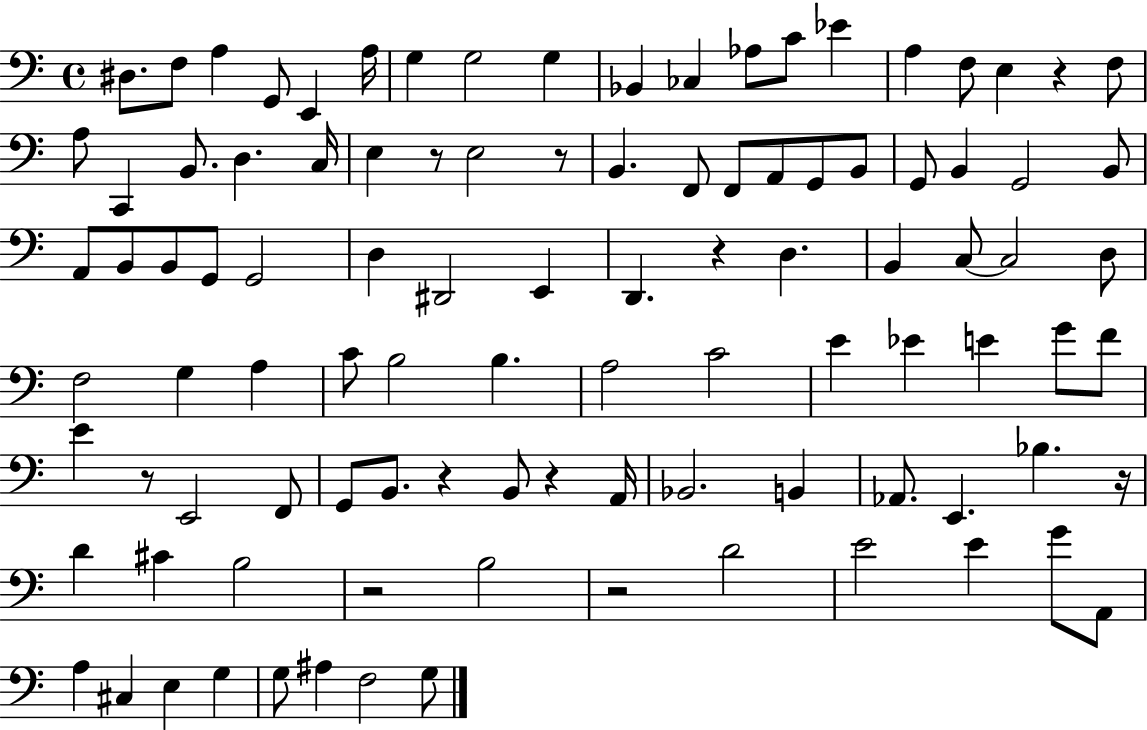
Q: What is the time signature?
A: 4/4